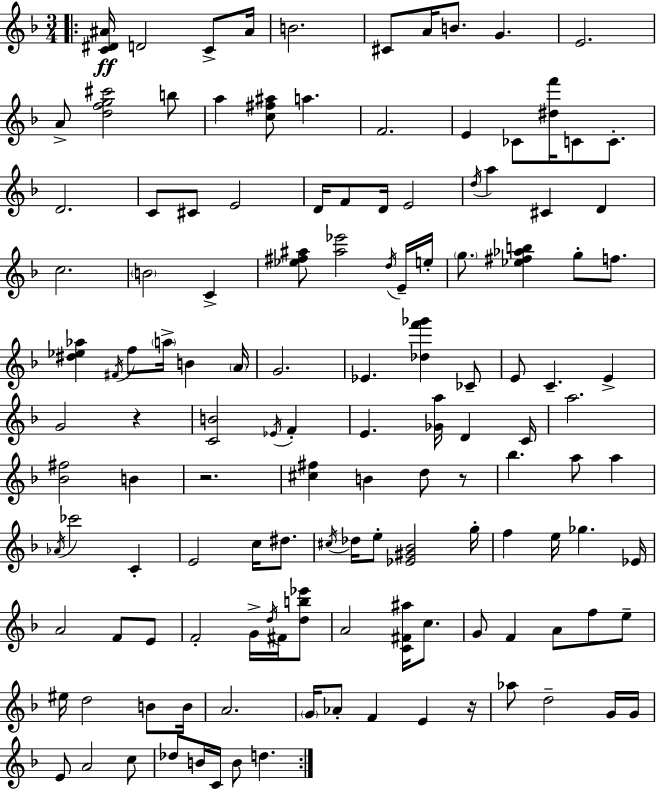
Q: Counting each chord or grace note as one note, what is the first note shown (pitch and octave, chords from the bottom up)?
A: [C4,D#4,A#4]